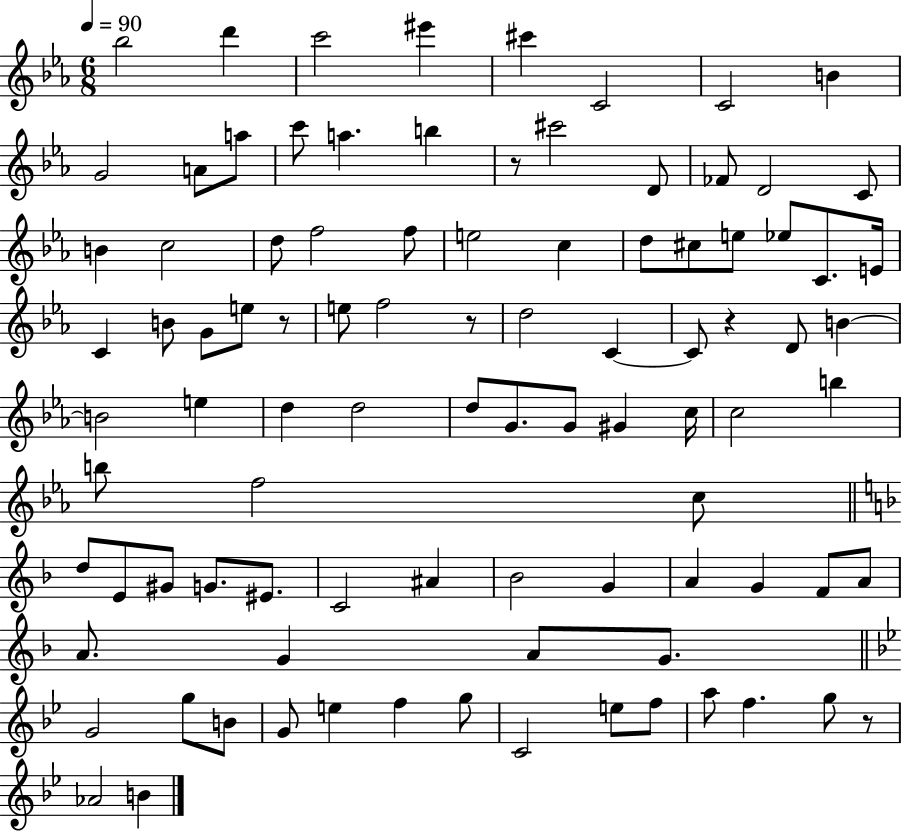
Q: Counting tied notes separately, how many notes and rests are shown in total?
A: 94